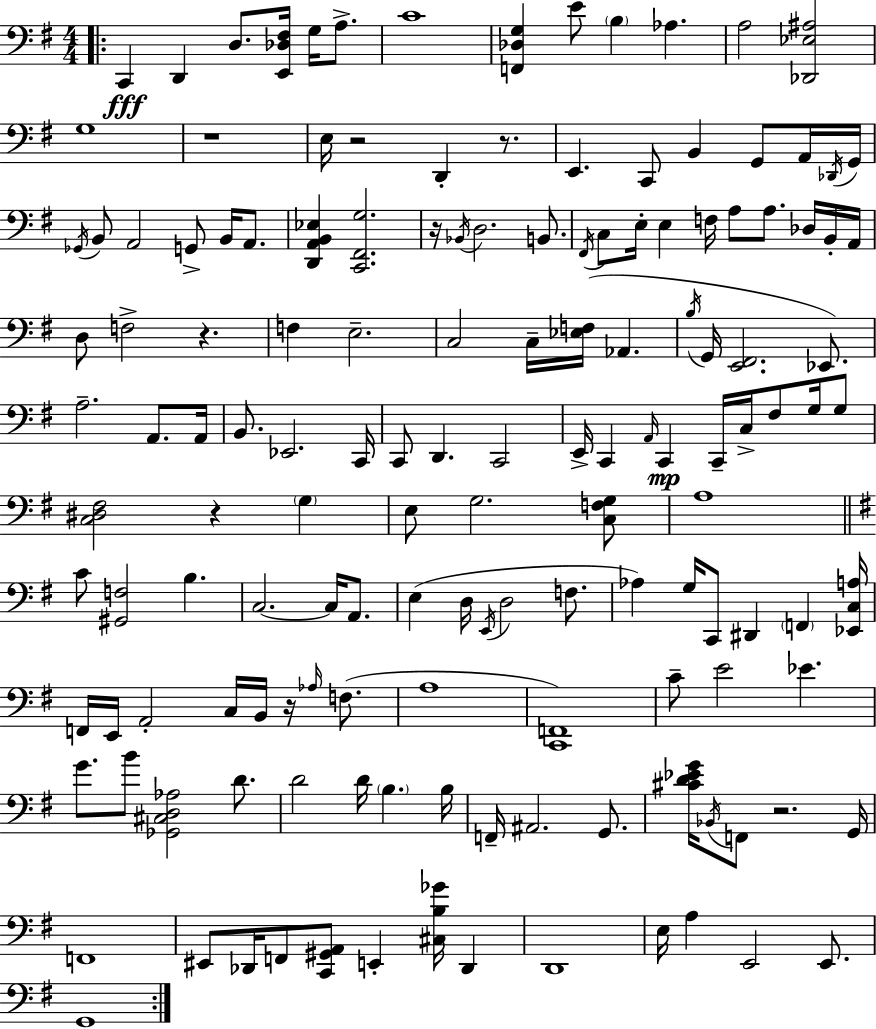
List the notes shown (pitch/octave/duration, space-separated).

C2/q D2/q D3/e. [E2,Db3,F#3]/s G3/s A3/e. C4/w [F2,Db3,G3]/q E4/e B3/q Ab3/q. A3/h [Db2,Eb3,A#3]/h G3/w R/w E3/s R/h D2/q R/e. E2/q. C2/e B2/q G2/e A2/s {Db2/s} G2/s {Gb2/s} B2/e A2/h G2/e B2/s A2/e. [D2,A2,B2,Eb3]/q [C2,F#2,G3]/h. R/s {Bb2/s} D3/h. B2/e. {F#2/s} C3/e E3/s E3/q F3/s A3/e A3/e. Db3/s B2/s A2/s D3/e F3/h R/q. F3/q E3/h. C3/h C3/s [Eb3,F3]/s Ab2/q. {B3/s} G2/s [E2,F#2]/h. Eb2/e. A3/h. A2/e. A2/s B2/e. Eb2/h. C2/s C2/e D2/q. C2/h E2/s C2/q {A2/s} C2/q C2/s C3/s F#3/e G3/s G3/e [C3,D#3,F#3]/h R/q G3/q E3/e G3/h. [C3,F3,G3]/e A3/w C4/e [G#2,F3]/h B3/q. C3/h. C3/s A2/e. E3/q D3/s {E2/s} D3/h F3/e. Ab3/q G3/s C2/e D#2/q F2/q [Eb2,C3,A3]/s F2/s E2/s A2/h C3/s B2/s R/s {Ab3/s} F3/e. A3/w [C2,F2]/w C4/e E4/h Eb4/q. G4/e. B4/e [Gb2,C#3,D3,Ab3]/h D4/e. D4/h D4/s B3/q. B3/s F2/s A#2/h. G2/e. [C#4,D4,Eb4,G4]/s {Bb2/s} F2/e R/h. G2/s F2/w E#2/e Db2/s F2/e [C2,G#2,A2]/e E2/q [C#3,B3,Gb4]/s Db2/q D2/w E3/s A3/q E2/h E2/e. G2/w